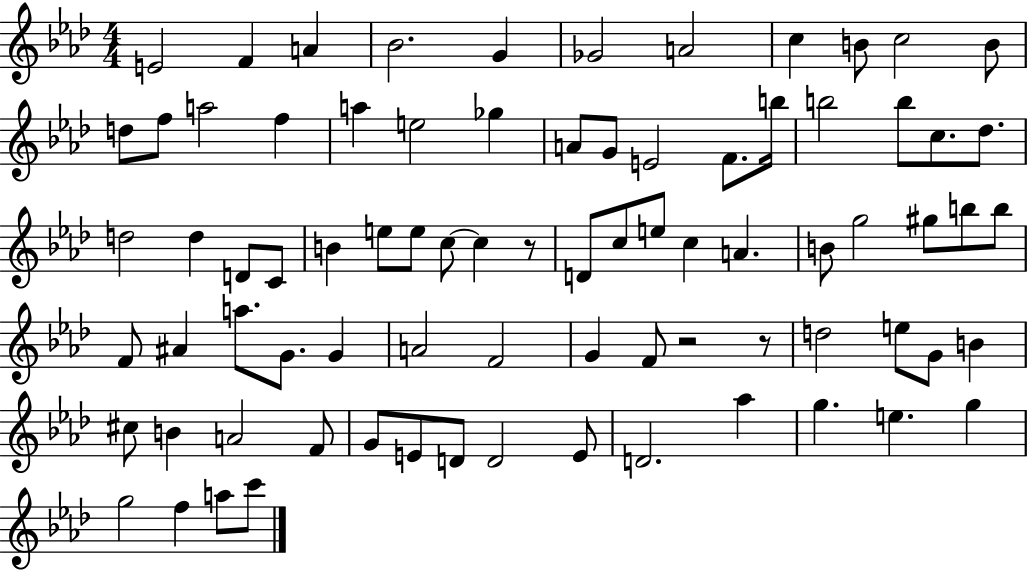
{
  \clef treble
  \numericTimeSignature
  \time 4/4
  \key aes \major
  e'2 f'4 a'4 | bes'2. g'4 | ges'2 a'2 | c''4 b'8 c''2 b'8 | \break d''8 f''8 a''2 f''4 | a''4 e''2 ges''4 | a'8 g'8 e'2 f'8. b''16 | b''2 b''8 c''8. des''8. | \break d''2 d''4 d'8 c'8 | b'4 e''8 e''8 c''8~ c''4 r8 | d'8 c''8 e''8 c''4 a'4. | b'8 g''2 gis''8 b''8 b''8 | \break f'8 ais'4 a''8. g'8. g'4 | a'2 f'2 | g'4 f'8 r2 r8 | d''2 e''8 g'8 b'4 | \break cis''8 b'4 a'2 f'8 | g'8 e'8 d'8 d'2 e'8 | d'2. aes''4 | g''4. e''4. g''4 | \break g''2 f''4 a''8 c'''8 | \bar "|."
}